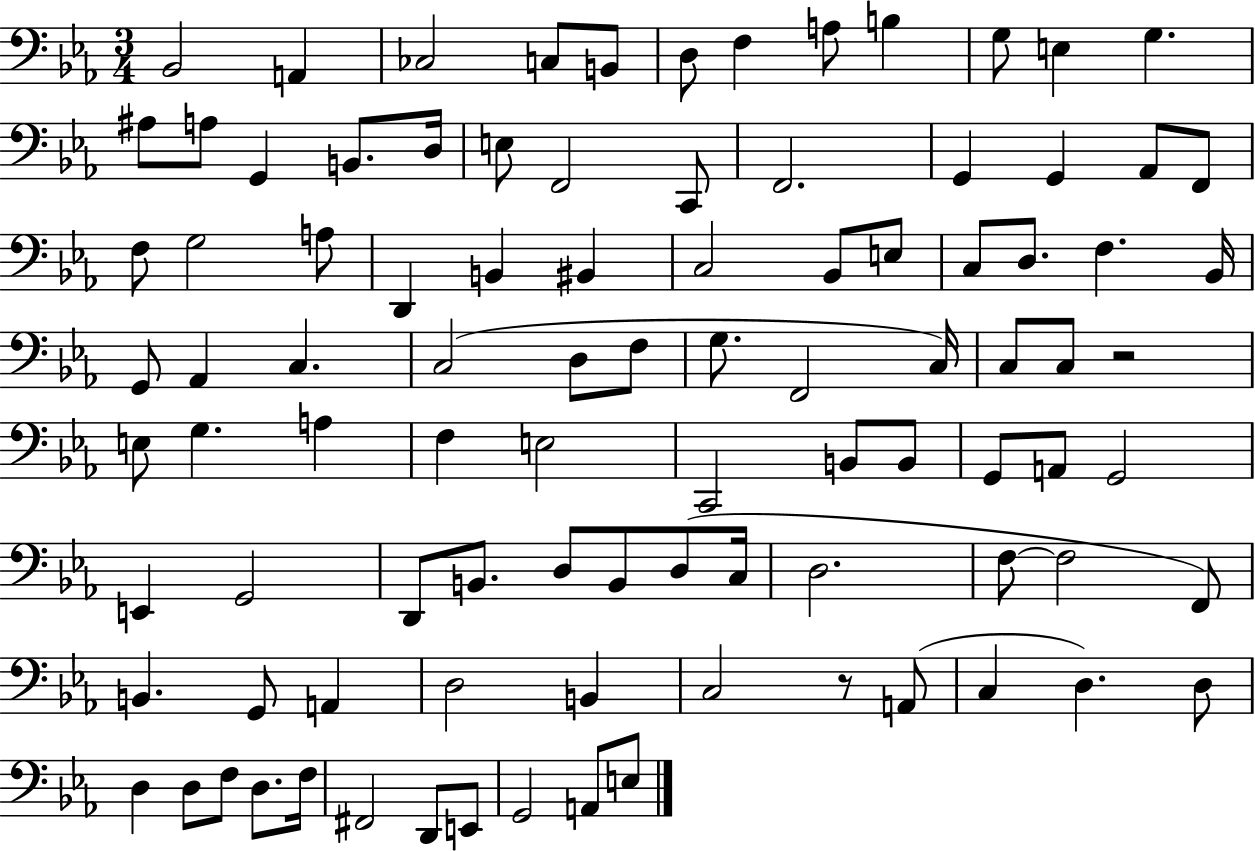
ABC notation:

X:1
T:
M:3/4
L:1/8
K:Eb clef=bass
B,,4 =A,,2 | _C,4 =C, =B,, | D, F,2 =A, =B,2 | G, =E,2 G,3 |
^A, =A, G,,2 =B,,3/2 D,/2 | =E, F,,4 C,, | F,,6 | G,,2 G,,2 A,, F,, |
F, G,4 =A, | D,,2 =B,,2 ^B,,2 | C,4 B,, =E, | C, D,3/2 F,3 B,,/2 |
G,, A,,2 C,3 | (C,4 D, F, | G,3/2 F,,4 C,/2) | C, C, z4 |
=E, G,3 =A,2 | F,2 =E,4 | C,,4 =B,, =B,, | G,, =A,, G,,4 |
=E,,2 G,,4 | D,, =B,,3/2 D, =B,, (D, C,/2 | D,6 | F,- F,4 F,,) |
=B,,3 G,, =A,,2 | D,4 =B,,2 | C,4 z (=A,, | C,2 D,3) D, |
D,2 D, F, D,3/2 F,/2 | ^F,,4 D,, =E,, | G,,4 =A,, =E, |]